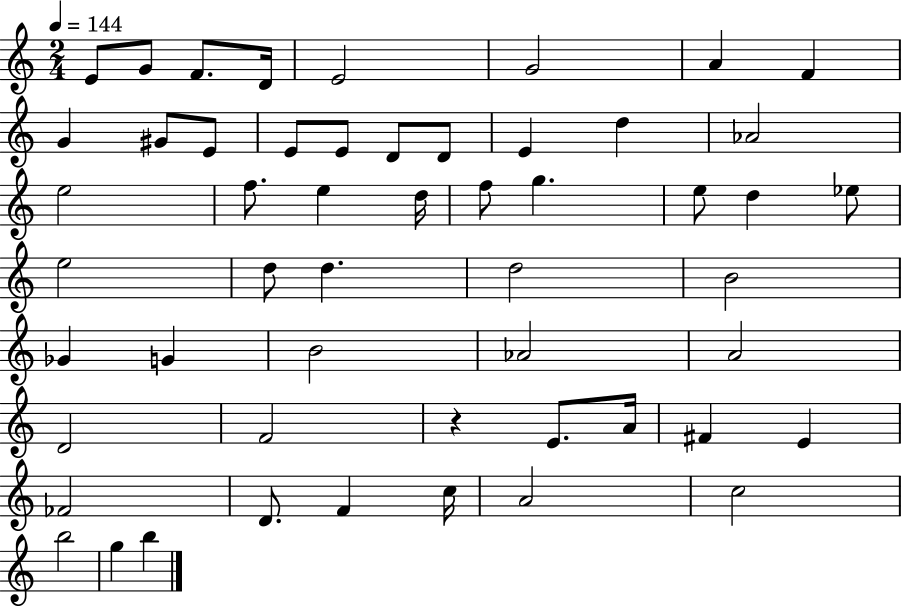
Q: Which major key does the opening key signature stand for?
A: C major